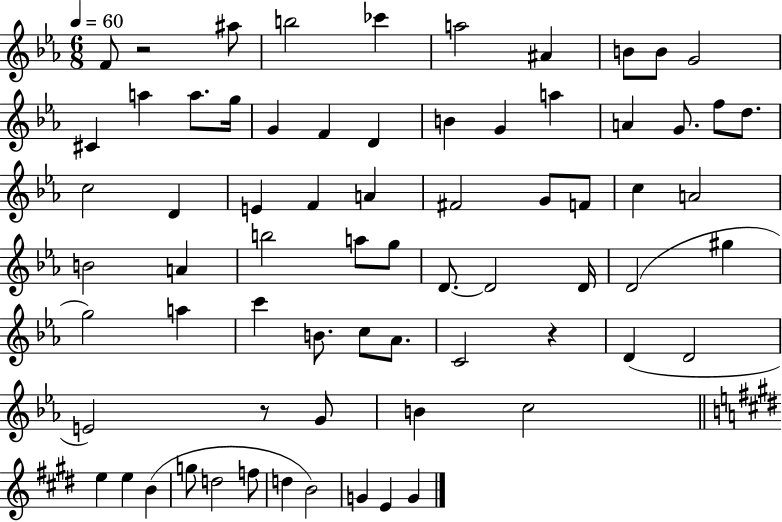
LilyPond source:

{
  \clef treble
  \numericTimeSignature
  \time 6/8
  \key ees \major
  \tempo 4 = 60
  f'8 r2 ais''8 | b''2 ces'''4 | a''2 ais'4 | b'8 b'8 g'2 | \break cis'4 a''4 a''8. g''16 | g'4 f'4 d'4 | b'4 g'4 a''4 | a'4 g'8. f''8 d''8. | \break c''2 d'4 | e'4 f'4 a'4 | fis'2 g'8 f'8 | c''4 a'2 | \break b'2 a'4 | b''2 a''8 g''8 | d'8.~ d'2 d'16 | d'2( gis''4 | \break g''2) a''4 | c'''4 b'8. c''8 aes'8. | c'2 r4 | d'4( d'2 | \break e'2) r8 g'8 | b'4 c''2 | \bar "||" \break \key e \major e''4 e''4 b'4( | g''8 d''2 f''8 | d''4 b'2) | g'4 e'4 g'4 | \break \bar "|."
}